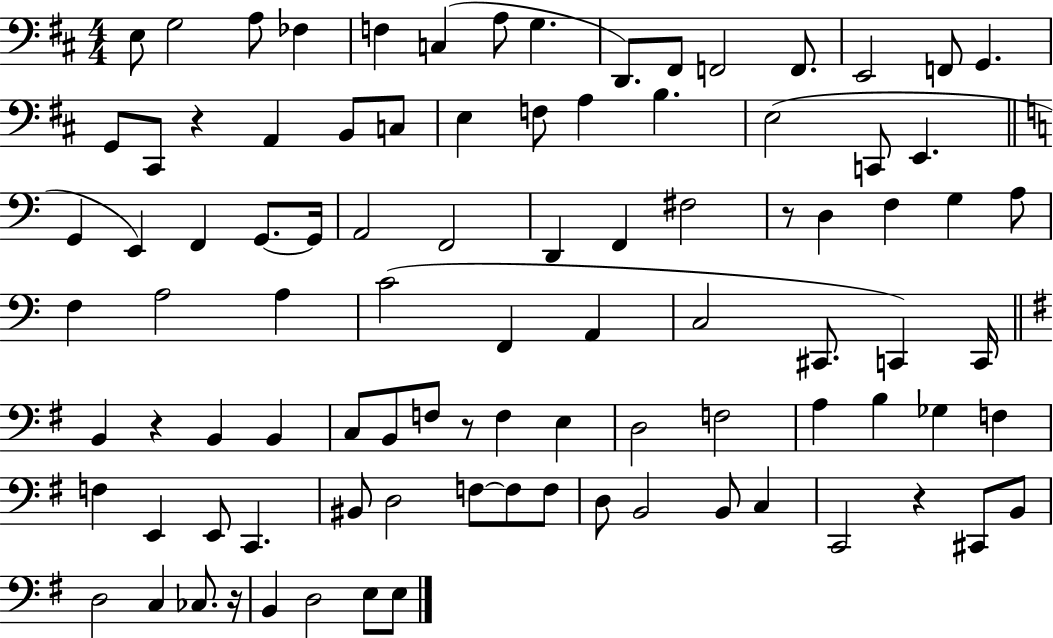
E3/e G3/h A3/e Fb3/q F3/q C3/q A3/e G3/q. D2/e. F#2/e F2/h F2/e. E2/h F2/e G2/q. G2/e C#2/e R/q A2/q B2/e C3/e E3/q F3/e A3/q B3/q. E3/h C2/e E2/q. G2/q E2/q F2/q G2/e. G2/s A2/h F2/h D2/q F2/q F#3/h R/e D3/q F3/q G3/q A3/e F3/q A3/h A3/q C4/h F2/q A2/q C3/h C#2/e. C2/q C2/s B2/q R/q B2/q B2/q C3/e B2/e F3/e R/e F3/q E3/q D3/h F3/h A3/q B3/q Gb3/q F3/q F3/q E2/q E2/e C2/q. B#2/e D3/h F3/e F3/e F3/e D3/e B2/h B2/e C3/q C2/h R/q C#2/e B2/e D3/h C3/q Cb3/e. R/s B2/q D3/h E3/e E3/e